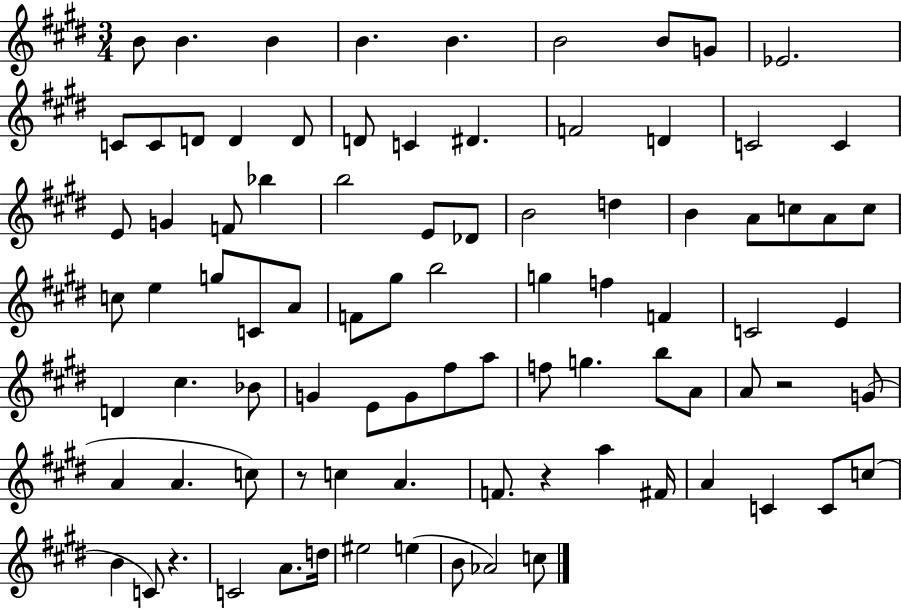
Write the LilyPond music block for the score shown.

{
  \clef treble
  \numericTimeSignature
  \time 3/4
  \key e \major
  b'8 b'4. b'4 | b'4. b'4. | b'2 b'8 g'8 | ees'2. | \break c'8 c'8 d'8 d'4 d'8 | d'8 c'4 dis'4. | f'2 d'4 | c'2 c'4 | \break e'8 g'4 f'8 bes''4 | b''2 e'8 des'8 | b'2 d''4 | b'4 a'8 c''8 a'8 c''8 | \break c''8 e''4 g''8 c'8 a'8 | f'8 gis''8 b''2 | g''4 f''4 f'4 | c'2 e'4 | \break d'4 cis''4. bes'8 | g'4 e'8 g'8 fis''8 a''8 | f''8 g''4. b''8 a'8 | a'8 r2 g'8( | \break a'4 a'4. c''8) | r8 c''4 a'4. | f'8. r4 a''4 fis'16 | a'4 c'4 c'8 c''8( | \break b'4 c'8) r4. | c'2 a'8. d''16 | eis''2 e''4( | b'8 aes'2) c''8 | \break \bar "|."
}